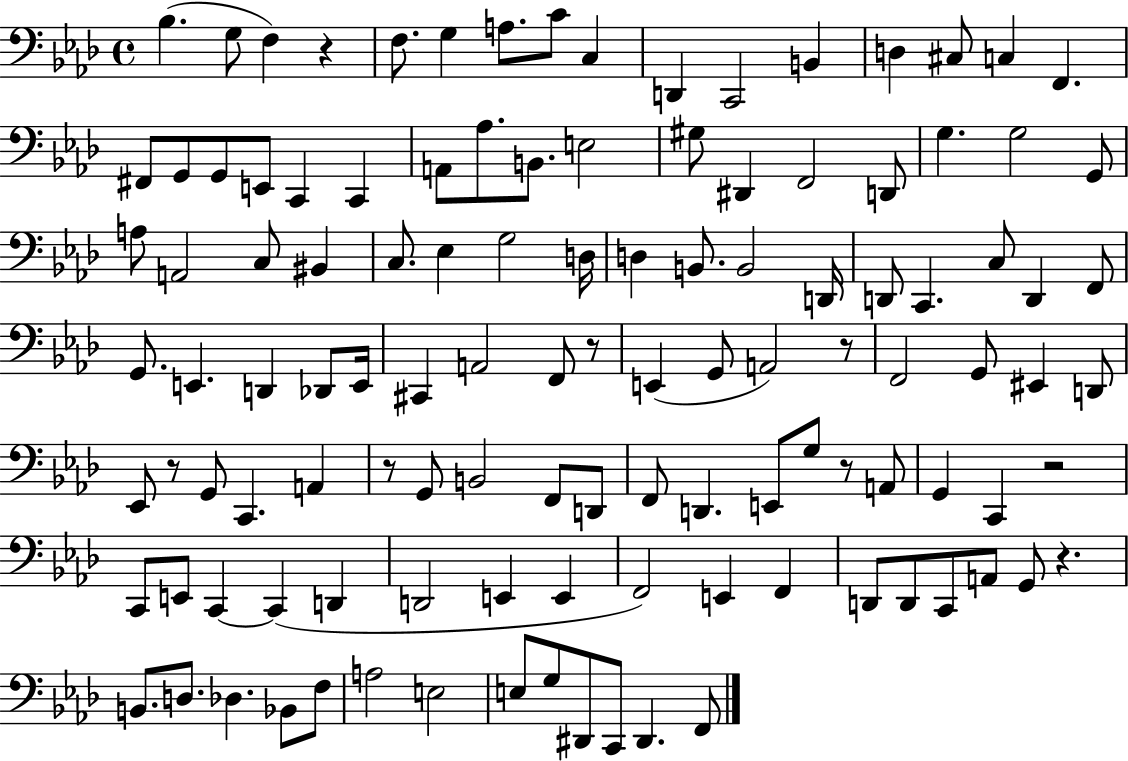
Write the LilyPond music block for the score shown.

{
  \clef bass
  \time 4/4
  \defaultTimeSignature
  \key aes \major
  bes4.( g8 f4) r4 | f8. g4 a8. c'8 c4 | d,4 c,2 b,4 | d4 cis8 c4 f,4. | \break fis,8 g,8 g,8 e,8 c,4 c,4 | a,8 aes8. b,8. e2 | gis8 dis,4 f,2 d,8 | g4. g2 g,8 | \break a8 a,2 c8 bis,4 | c8. ees4 g2 d16 | d4 b,8. b,2 d,16 | d,8 c,4. c8 d,4 f,8 | \break g,8. e,4. d,4 des,8 e,16 | cis,4 a,2 f,8 r8 | e,4( g,8 a,2) r8 | f,2 g,8 eis,4 d,8 | \break ees,8 r8 g,8 c,4. a,4 | r8 g,8 b,2 f,8 d,8 | f,8 d,4. e,8 g8 r8 a,8 | g,4 c,4 r2 | \break c,8 e,8 c,4~ c,4( d,4 | d,2 e,4 e,4 | f,2) e,4 f,4 | d,8 d,8 c,8 a,8 g,8 r4. | \break b,8. d8. des4. bes,8 f8 | a2 e2 | e8 g8 dis,8 c,8 dis,4. f,8 | \bar "|."
}